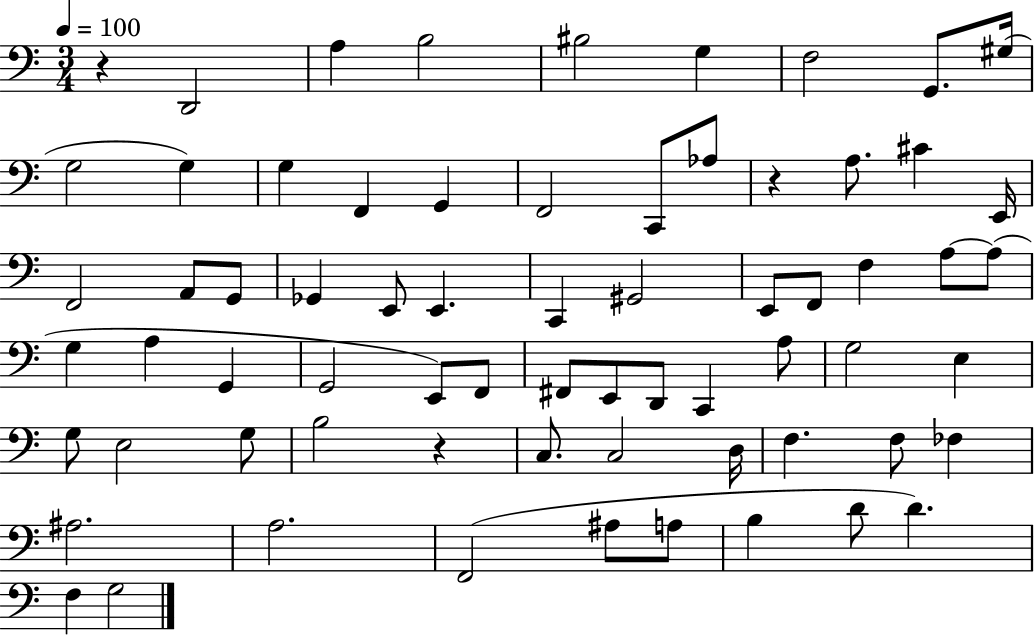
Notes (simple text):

R/q D2/h A3/q B3/h B#3/h G3/q F3/h G2/e. G#3/s G3/h G3/q G3/q F2/q G2/q F2/h C2/e Ab3/e R/q A3/e. C#4/q E2/s F2/h A2/e G2/e Gb2/q E2/e E2/q. C2/q G#2/h E2/e F2/e F3/q A3/e A3/e G3/q A3/q G2/q G2/h E2/e F2/e F#2/e E2/e D2/e C2/q A3/e G3/h E3/q G3/e E3/h G3/e B3/h R/q C3/e. C3/h D3/s F3/q. F3/e Fb3/q A#3/h. A3/h. F2/h A#3/e A3/e B3/q D4/e D4/q. F3/q G3/h